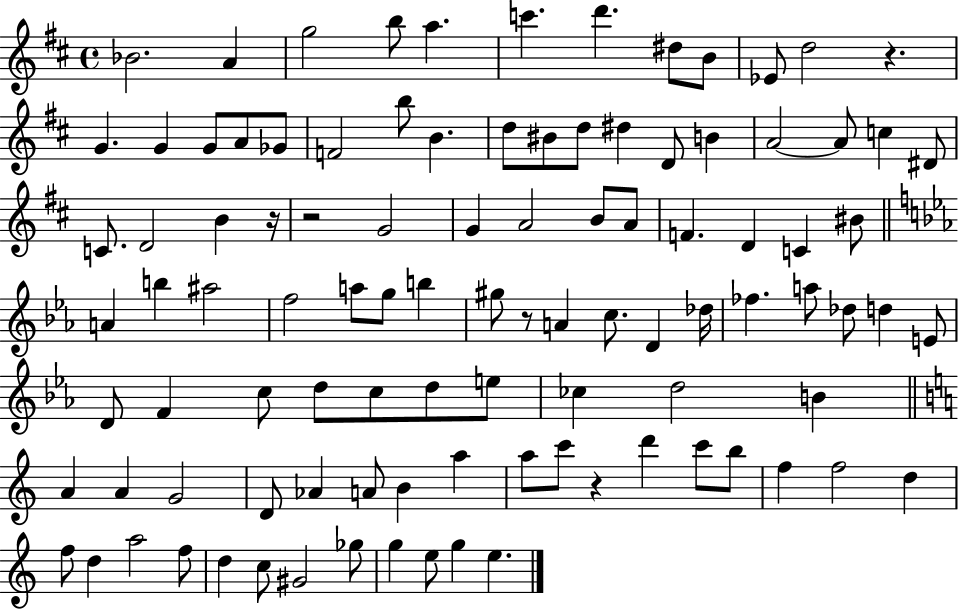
{
  \clef treble
  \time 4/4
  \defaultTimeSignature
  \key d \major
  bes'2. a'4 | g''2 b''8 a''4. | c'''4. d'''4. dis''8 b'8 | ees'8 d''2 r4. | \break g'4. g'4 g'8 a'8 ges'8 | f'2 b''8 b'4. | d''8 bis'8 d''8 dis''4 d'8 b'4 | a'2~ a'8 c''4 dis'8 | \break c'8. d'2 b'4 r16 | r2 g'2 | g'4 a'2 b'8 a'8 | f'4. d'4 c'4 bis'8 | \break \bar "||" \break \key ees \major a'4 b''4 ais''2 | f''2 a''8 g''8 b''4 | gis''8 r8 a'4 c''8. d'4 des''16 | fes''4. a''8 des''8 d''4 e'8 | \break d'8 f'4 c''8 d''8 c''8 d''8 e''8 | ces''4 d''2 b'4 | \bar "||" \break \key a \minor a'4 a'4 g'2 | d'8 aes'4 a'8 b'4 a''4 | a''8 c'''8 r4 d'''4 c'''8 b''8 | f''4 f''2 d''4 | \break f''8 d''4 a''2 f''8 | d''4 c''8 gis'2 ges''8 | g''4 e''8 g''4 e''4. | \bar "|."
}